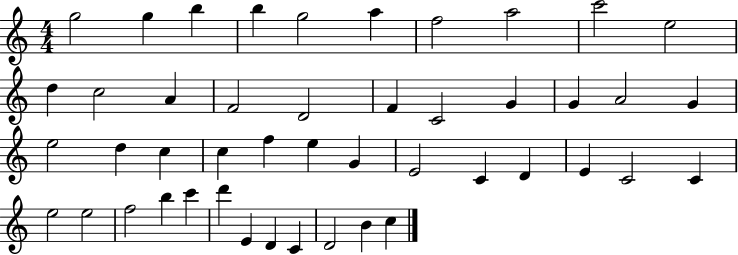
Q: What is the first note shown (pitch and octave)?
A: G5